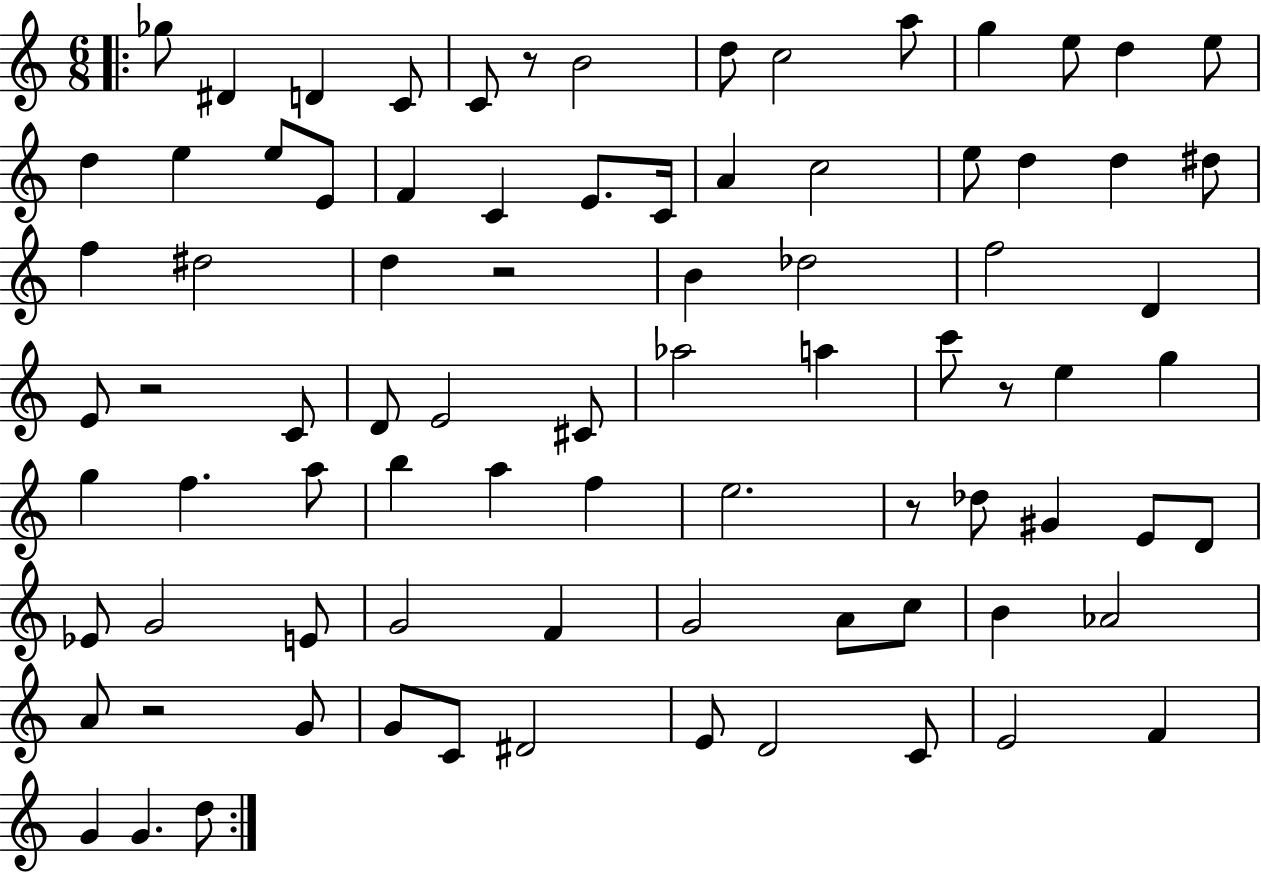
X:1
T:
M:6/8
L:1/8
K:C
|: _g ^D2 =D2 C | C z B4 | d c4 a | g2 e d2 e |
d2 e2 e E | F2 C2 E3/2 C/2 | A2 c4 | e d2 d2 ^d |
f2 ^d4 | d2 z4 | B2 _d4 | f4 D2 |
E z4 C | D E4 ^C | _a4 =a2 | c' z e2 g2 |
g2 f3 a | b2 a2 f2 | e6 | z _d ^G2 E =D |
_E G4 =E | G4 F2 | G4 A c | B2 _A4 |
A z4 G | G C ^D4 | E D4 C | E4 F2 |
G2 G3 d :|